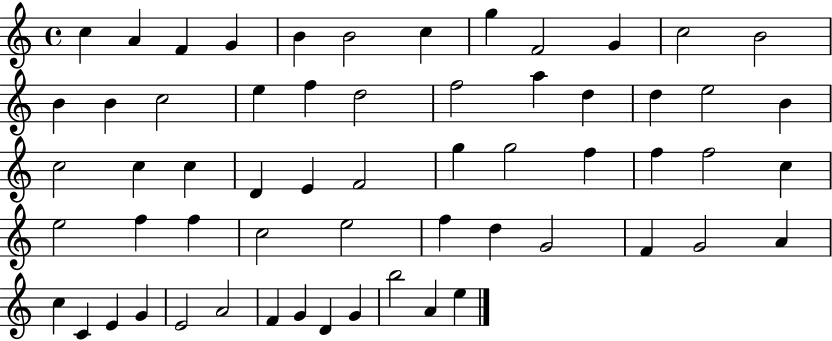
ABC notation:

X:1
T:
M:C
L:1/8
K:C
c2 A2 F2 G2 | B2 B4 c2 | g2 F4 G2 | c4 B4 |
B2 B2 c4 | e2 f2 d4 | f4 a2 d2 | d2 e4 B2 |
c4 c2 c2 | D2 E2 F4 | g2 g4 f2 | f2 f4 c2 |
e4 f2 f2 | c4 e4 | f2 d2 G4 | F2 G4 A2 |
c2 C2 E2 G2 | E4 A4 | F2 G2 D2 G2 | b4 A2 e2 |]